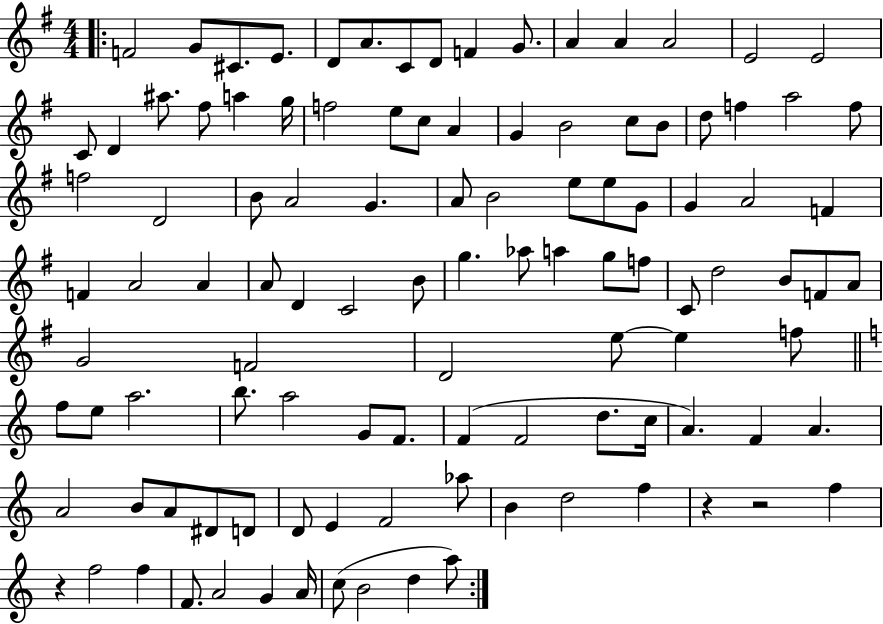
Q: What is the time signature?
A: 4/4